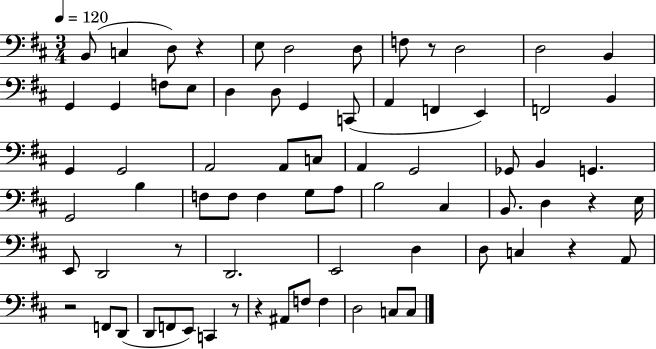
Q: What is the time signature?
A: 3/4